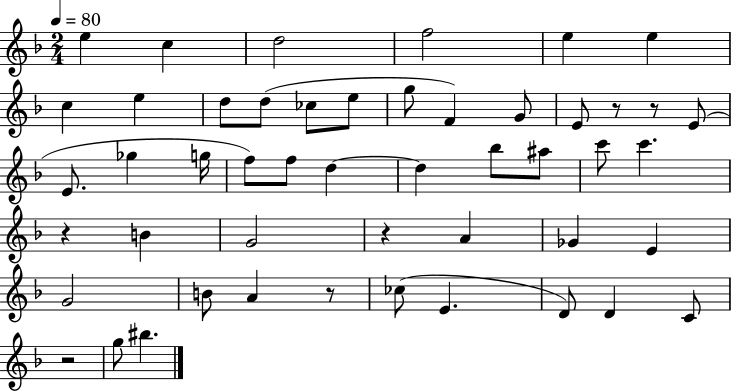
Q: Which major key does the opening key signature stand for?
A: F major